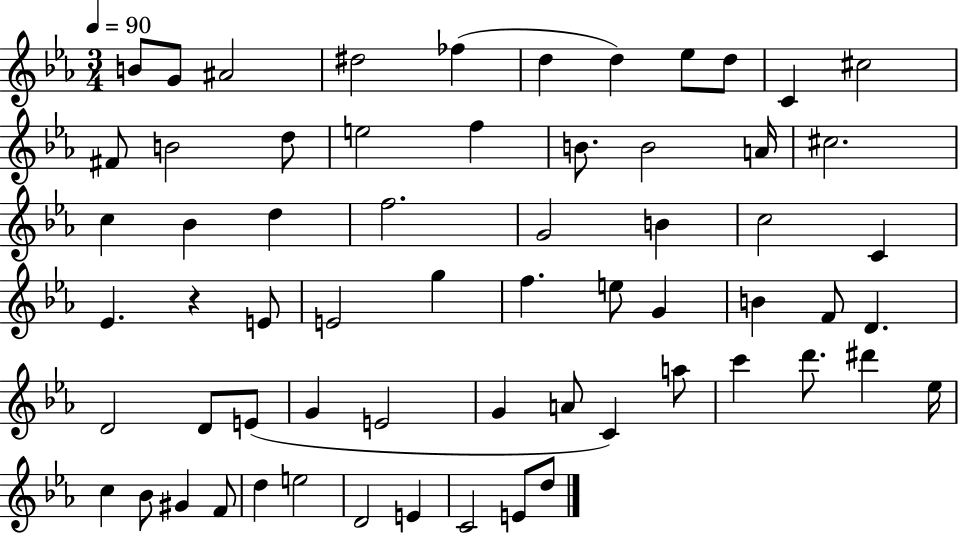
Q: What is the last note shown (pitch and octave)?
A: D5